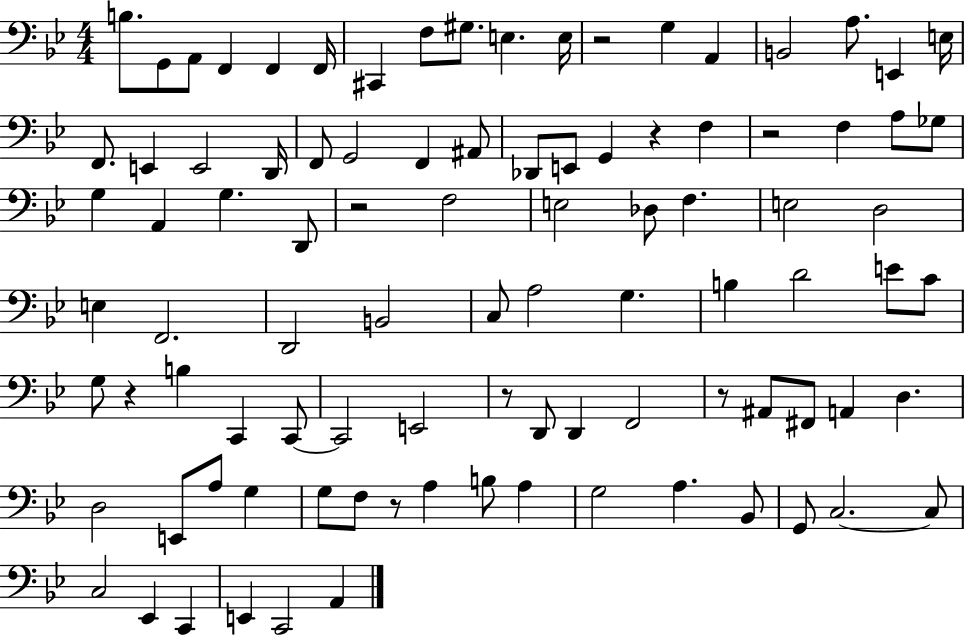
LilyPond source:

{
  \clef bass
  \numericTimeSignature
  \time 4/4
  \key bes \major
  b8. g,8 a,8 f,4 f,4 f,16 | cis,4 f8 gis8. e4. e16 | r2 g4 a,4 | b,2 a8. e,4 e16 | \break f,8. e,4 e,2 d,16 | f,8 g,2 f,4 ais,8 | des,8 e,8 g,4 r4 f4 | r2 f4 a8 ges8 | \break g4 a,4 g4. d,8 | r2 f2 | e2 des8 f4. | e2 d2 | \break e4 f,2. | d,2 b,2 | c8 a2 g4. | b4 d'2 e'8 c'8 | \break g8 r4 b4 c,4 c,8~ | c,2 e,2 | r8 d,8 d,4 f,2 | r8 ais,8 fis,8 a,4 d4. | \break d2 e,8 a8 g4 | g8 f8 r8 a4 b8 a4 | g2 a4. bes,8 | g,8 c2.~ c8 | \break c2 ees,4 c,4 | e,4 c,2 a,4 | \bar "|."
}